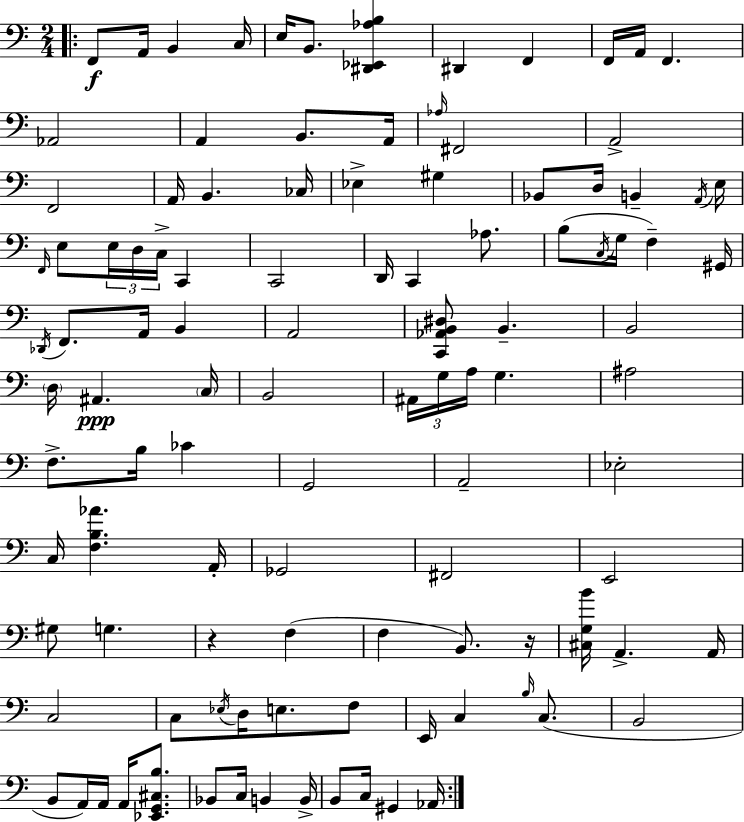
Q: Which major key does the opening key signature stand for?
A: C major